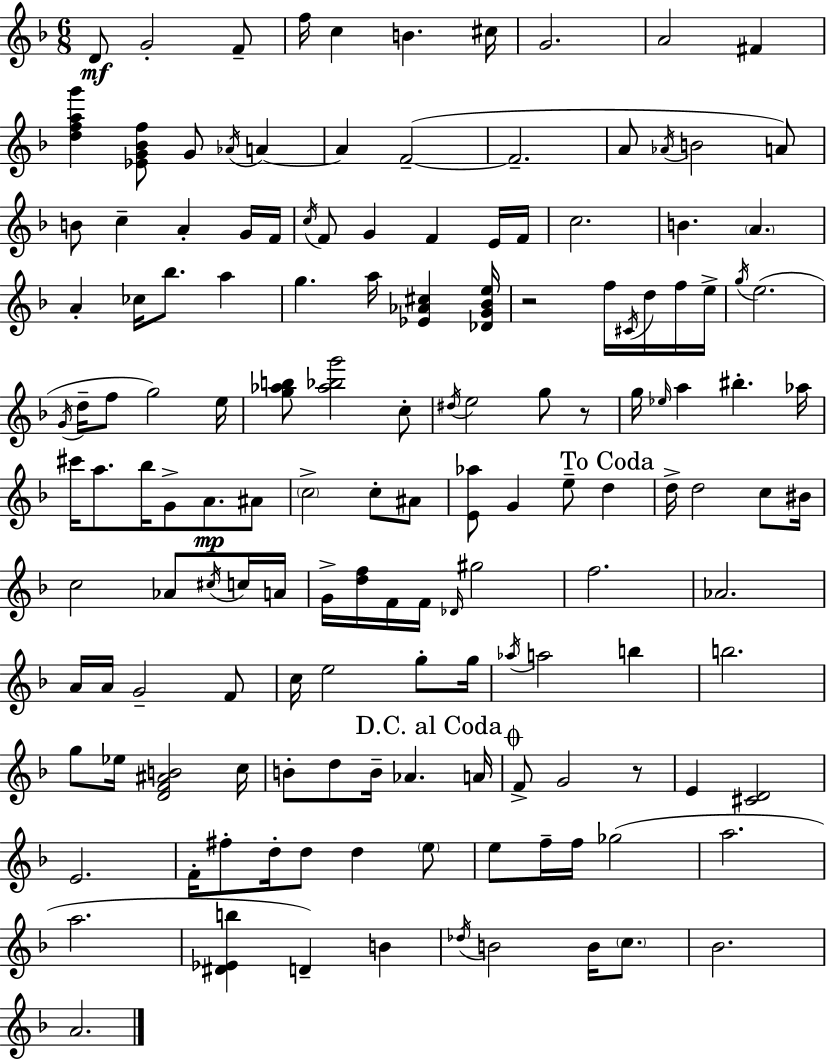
X:1
T:
M:6/8
L:1/8
K:F
!mf!D .G4 !tenuto!F | f/2 c2 =B3 ^c/2 | G6 | A4 ^F2 |
[dfag']2 [_EGBf] G {/_A/2} =A2- | A2 (!tenuto!F4- | !tenuto!F6 | A {/_A/2} =B4 =A) |
=B !tenuto!c2 .A2 G/2 F/2 | {/c/2} F G2 F2 E/2 F/2 | c6 | =B3 A3 |
.A2 _c/2 b3/2 a2 | g3 a/2 [_E_A^c]2 [_DGB=e]/2 | z4 f/2 {/^C/2} d/2 f/2 !accent!e/2 | {/g/2} (e6 |
{/G/2} !tenuto!d/2 f g4) e/2 | [g_a=b] [_a_bg']4 .c | {/^d/2} e4 g z | g/2 {_e/2} a2 .^b3 _a/2 |
^c'/2 a3/2 b/2 !accent!G !mp!A3/2 ^A | !accent!c4 .c ^A | [E_a] G2 !tenuto!e d2 "^To Coda"| !accent!d/2 d4 c ^B/2 |
c4 _A {/^c/2} =c/2 =A/2 | !accent!G/2 [df]/2 F/2 F/2 {_D/2} ^g4 | f6 | _A6 |
A/2 A/2 !tenuto!G4 F | c/2 e4 .g g/2 | {/_a/2} =a4 =b2 | =b6 |
g _e/2 [DF^A=B]4 c/2 | .=B d !tenuto!=B/2 _A3 =A/2 "^D.C. al Coda"| !coda!!accent!F G4 z | E2 [^CD]4 |
E6 | .F/2 .^f .d/2 d d2 e | e !tenuto!f/2 f/2 (_g4 | a6 |
a6 | [^D_E=b]2 !tenuto!=D2) =B2 | {/_d/2} =B4 =B/2 c3/2 | B6 |
A6 |]